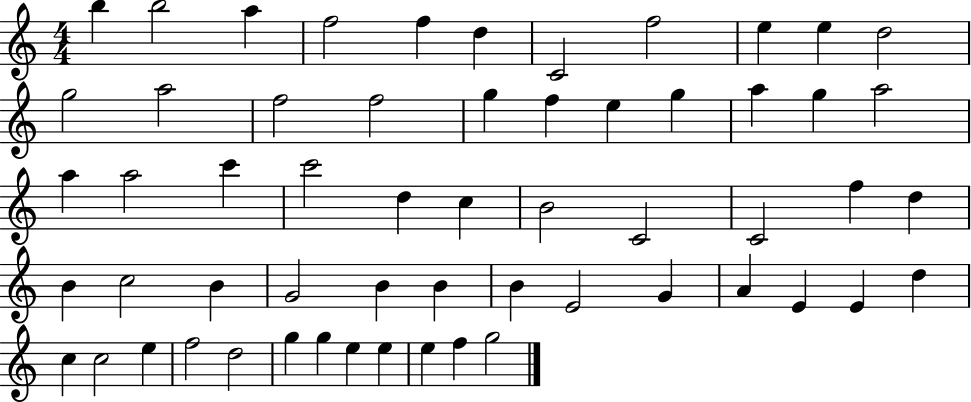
B5/q B5/h A5/q F5/h F5/q D5/q C4/h F5/h E5/q E5/q D5/h G5/h A5/h F5/h F5/h G5/q F5/q E5/q G5/q A5/q G5/q A5/h A5/q A5/h C6/q C6/h D5/q C5/q B4/h C4/h C4/h F5/q D5/q B4/q C5/h B4/q G4/h B4/q B4/q B4/q E4/h G4/q A4/q E4/q E4/q D5/q C5/q C5/h E5/q F5/h D5/h G5/q G5/q E5/q E5/q E5/q F5/q G5/h